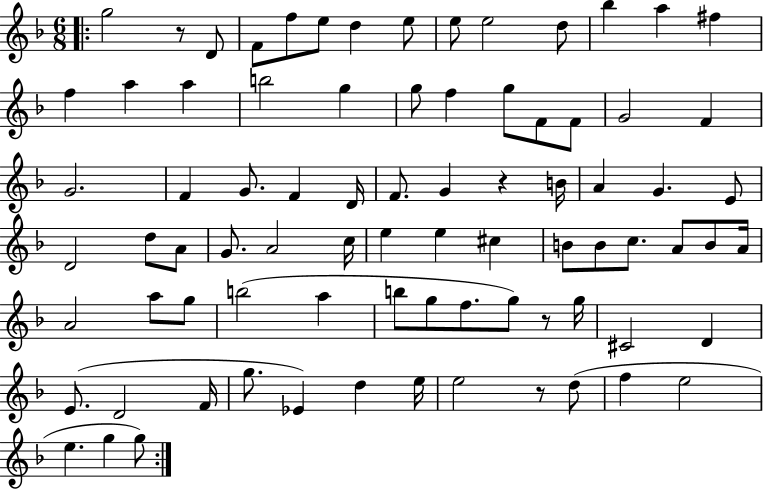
{
  \clef treble
  \numericTimeSignature
  \time 6/8
  \key f \major
  \repeat volta 2 { \bar ".|:" g''2 r8 d'8 | f'8 f''8 e''8 d''4 e''8 | e''8 e''2 d''8 | bes''4 a''4 fis''4 | \break f''4 a''4 a''4 | b''2 g''4 | g''8 f''4 g''8 f'8 f'8 | g'2 f'4 | \break g'2. | f'4 g'8. f'4 d'16 | f'8. g'4 r4 b'16 | a'4 g'4. e'8 | \break d'2 d''8 a'8 | g'8. a'2 c''16 | e''4 e''4 cis''4 | b'8 b'8 c''8. a'8 b'8 a'16 | \break a'2 a''8 g''8 | b''2( a''4 | b''8 g''8 f''8. g''8) r8 g''16 | cis'2 d'4 | \break e'8.( d'2 f'16 | g''8. ees'4) d''4 e''16 | e''2 r8 d''8( | f''4 e''2 | \break e''4. g''4 g''8) | }
}